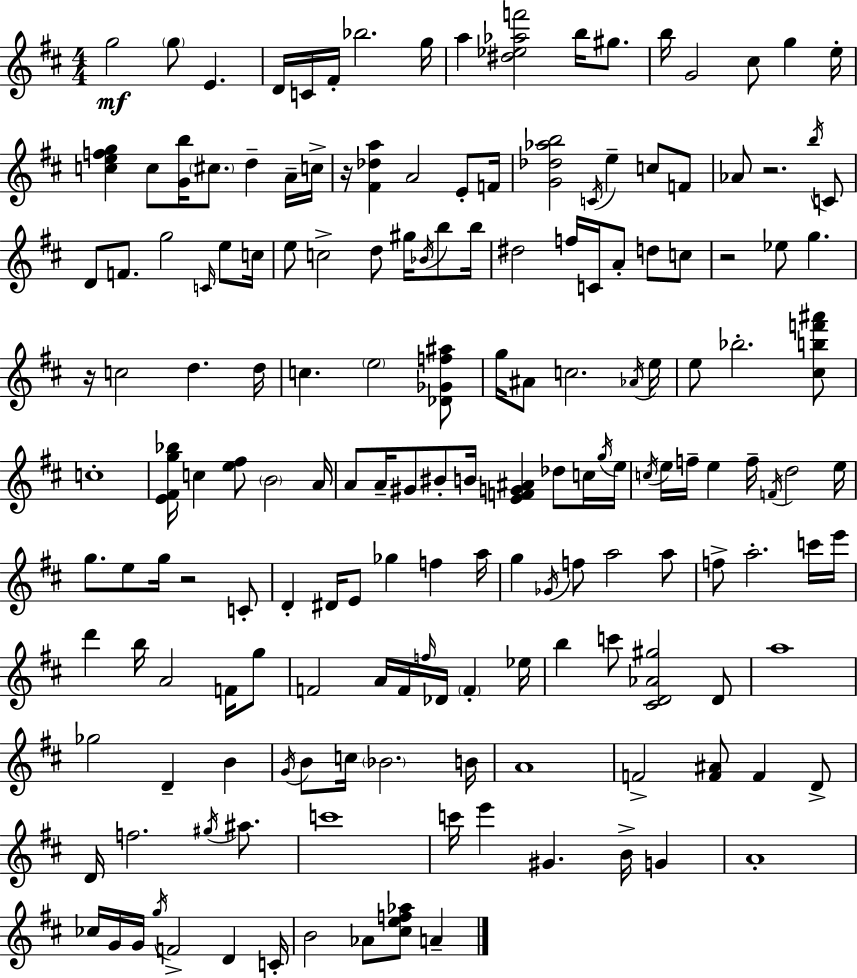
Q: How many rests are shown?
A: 5